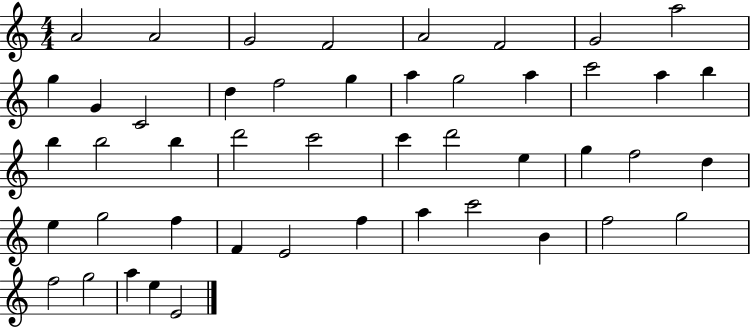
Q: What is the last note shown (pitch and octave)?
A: E4